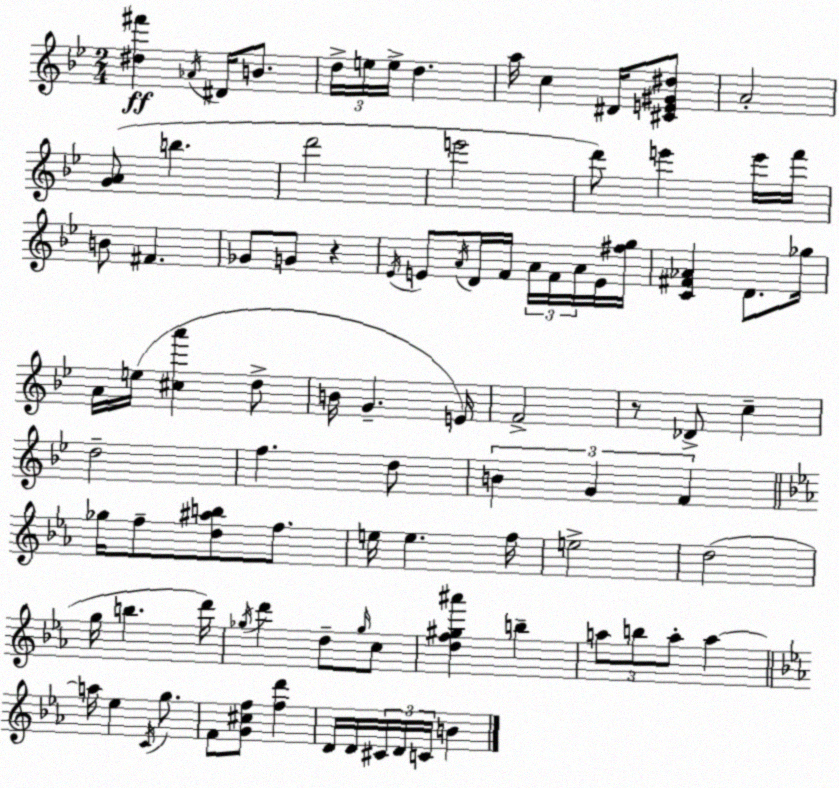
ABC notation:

X:1
T:
M:2/4
L:1/8
K:Gm
!ff![^d^f']2 {/_A/2} ^D/2 =B3/2 | (3!accent!d/2 =e/2 !accent!=e/2 d3 | a/2 c2 ^D/2 [^C=E^G^d] | .A4 |
([GA] =b3 | d'4 | =e'4 | d') =e'2 =e'/2 f'/2 |
=B ^F3 | _G =G z2 | {/E/2} =E {/A/2} D/2 F/2 (3A/2 F/2 A/2 =E/2 [^fg]/2 | [C^F_A]2 D3/2 _g/2 |
A/2 (=e/2 [^ca']2 !accent!d | =B/2 !tenuto!G3 =E/2) | !accent!F4 | z !accent!_D !tenuto!c2 |
!tenuto!d4 | f3 d | (3=B2 G2 F2 ||
K:Eb
_g/2 !tenuto!f [d^a=b] f3/2 | =e/2 =e3 f/2 | !accent!=e4 | (d4 |
g/2 =b3 d'/2) | {/_g/2} d'2 !tenuto!d {_g/2} c | [df^g^a']2 !tenuto!=b2 | (3=a =b .=a =a2- ||
K:Eb
=a/2 e2 {/C/2} g3/2 | F [G^cf] [fd']2 | D/2 D/2 (3^C/2 D/2 =C/2 =B2 |]